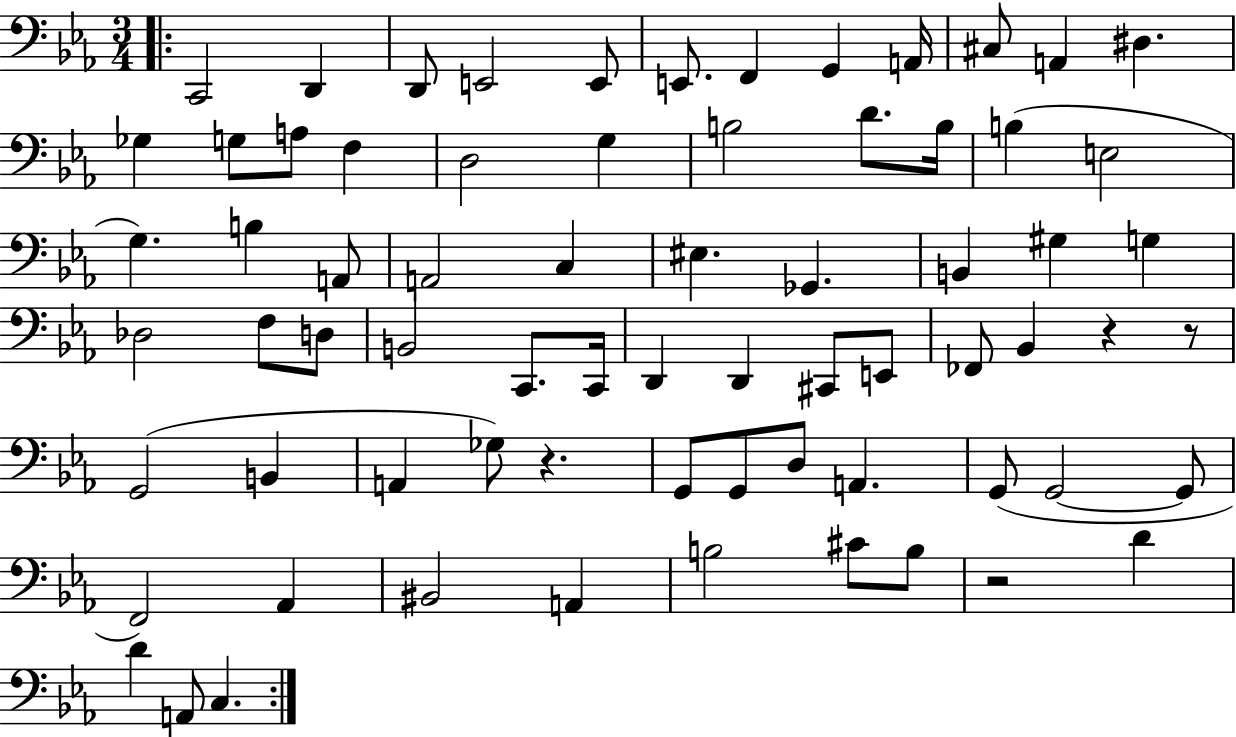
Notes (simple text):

C2/h D2/q D2/e E2/h E2/e E2/e. F2/q G2/q A2/s C#3/e A2/q D#3/q. Gb3/q G3/e A3/e F3/q D3/h G3/q B3/h D4/e. B3/s B3/q E3/h G3/q. B3/q A2/e A2/h C3/q E#3/q. Gb2/q. B2/q G#3/q G3/q Db3/h F3/e D3/e B2/h C2/e. C2/s D2/q D2/q C#2/e E2/e Fb2/e Bb2/q R/q R/e G2/h B2/q A2/q Gb3/e R/q. G2/e G2/e D3/e A2/q. G2/e G2/h G2/e F2/h Ab2/q B#2/h A2/q B3/h C#4/e B3/e R/h D4/q D4/q A2/e C3/q.